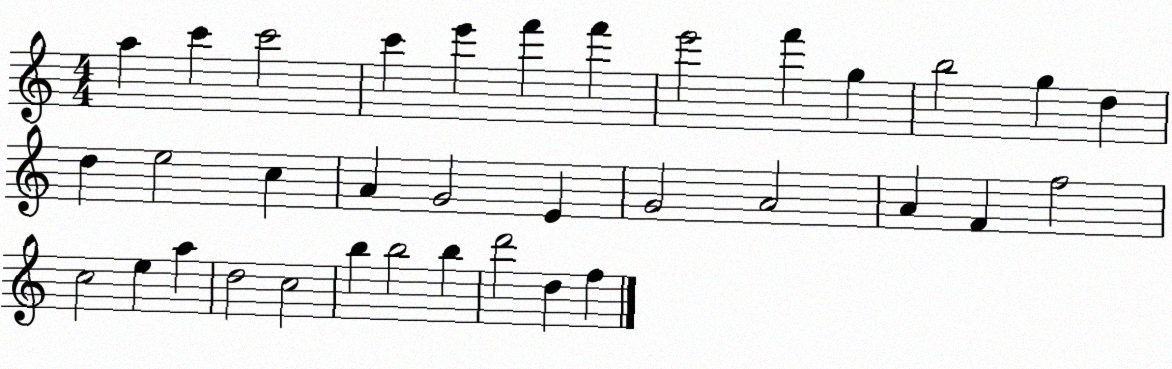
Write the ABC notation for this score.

X:1
T:
M:4/4
L:1/8
K:C
a2 c'2 c'4 | c'2 e'2 f'2 f'2 | e'4 f'2 g2 | b4 g2 d2 |
d2 e4 c2 | A2 G4 E2 | G4 A4 | A2 F2 f4 |
c4 e2 a2 | d4 c4 | b2 b4 b2 | d'4 d2 f2 |]